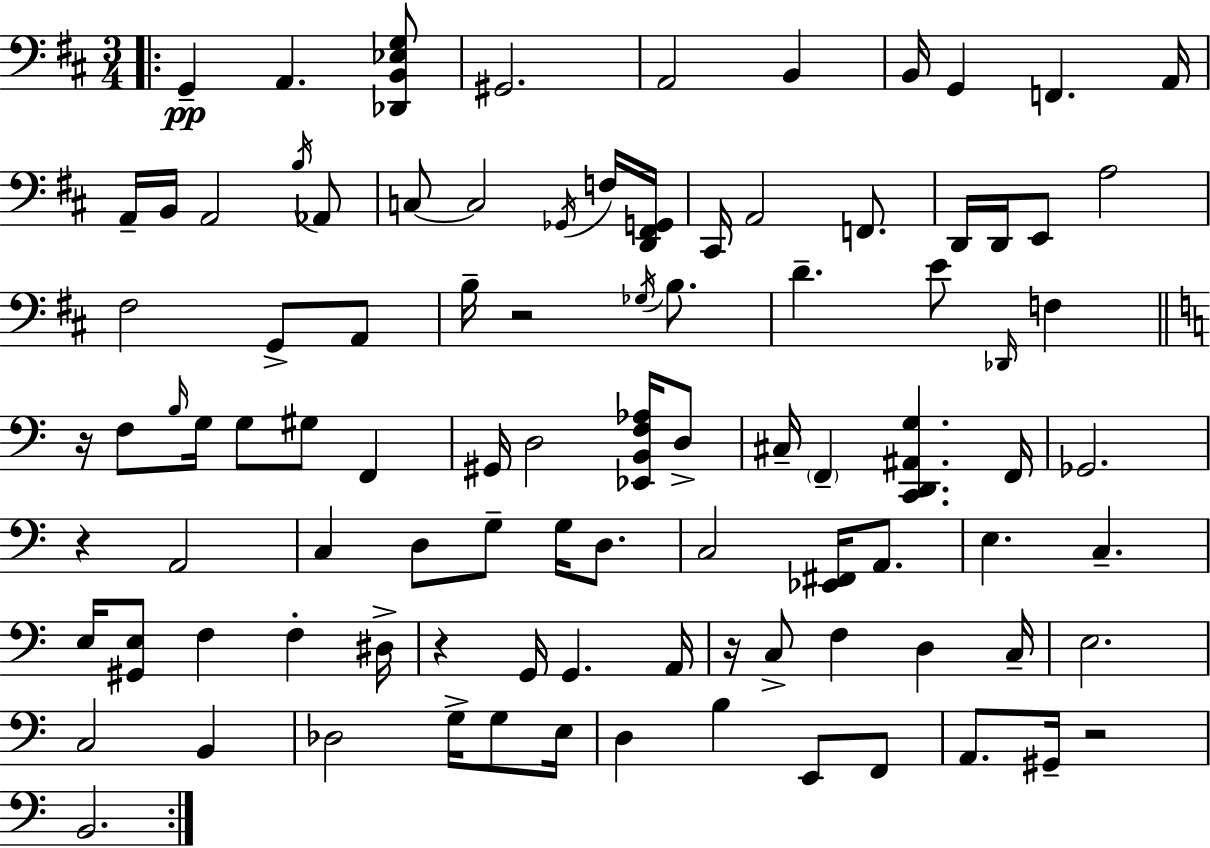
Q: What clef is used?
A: bass